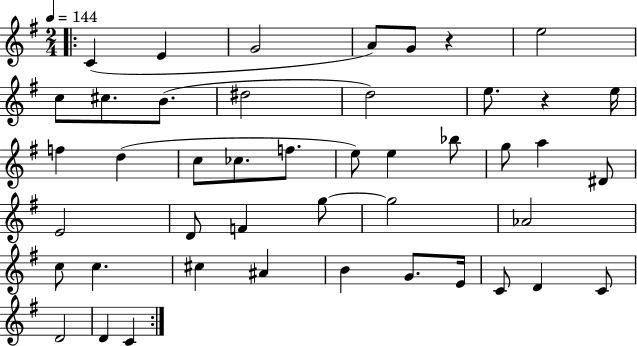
{
  \clef treble
  \numericTimeSignature
  \time 2/4
  \key g \major
  \tempo 4 = 144
  \repeat volta 2 { \bar ".|:" c'4( e'4 | g'2 | a'8) g'8 r4 | e''2 | \break c''8 cis''8. b'8.( | dis''2 | d''2) | e''8. r4 e''16 | \break f''4 d''4( | c''8 ces''8. f''8. | e''8) e''4 bes''8 | g''8 a''4 dis'8 | \break e'2 | d'8 f'4 g''8~ | g''2 | aes'2 | \break c''8 c''4. | cis''4 ais'4 | b'4 g'8. e'16 | c'8 d'4 c'8 | \break d'2 | d'4 c'4 | }
}